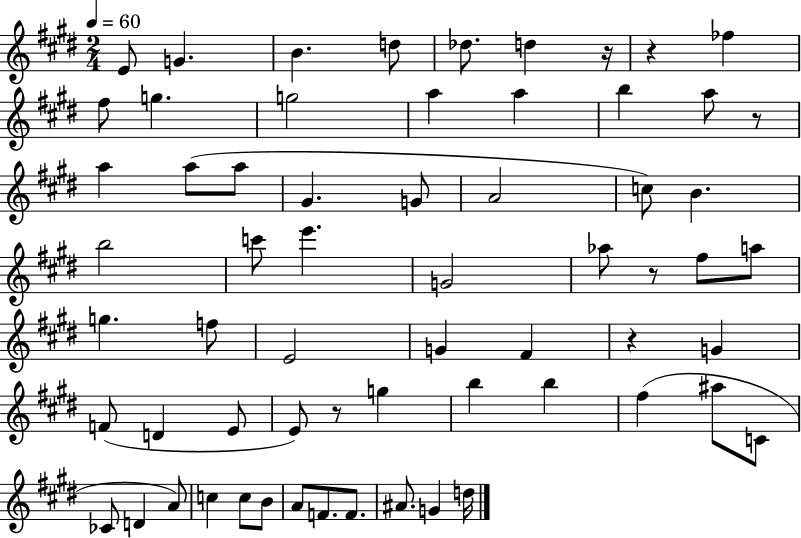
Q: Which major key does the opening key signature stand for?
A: E major